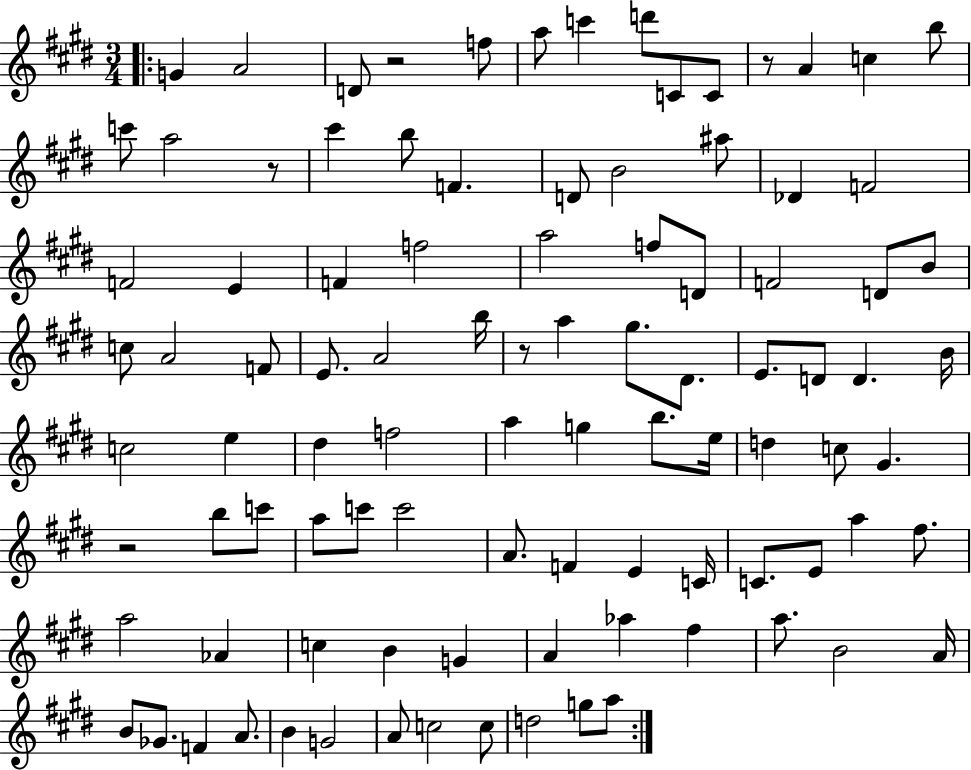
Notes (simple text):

G4/q A4/h D4/e R/h F5/e A5/e C6/q D6/e C4/e C4/e R/e A4/q C5/q B5/e C6/e A5/h R/e C#6/q B5/e F4/q. D4/e B4/h A#5/e Db4/q F4/h F4/h E4/q F4/q F5/h A5/h F5/e D4/e F4/h D4/e B4/e C5/e A4/h F4/e E4/e. A4/h B5/s R/e A5/q G#5/e. D#4/e. E4/e. D4/e D4/q. B4/s C5/h E5/q D#5/q F5/h A5/q G5/q B5/e. E5/s D5/q C5/e G#4/q. R/h B5/e C6/e A5/e C6/e C6/h A4/e. F4/q E4/q C4/s C4/e. E4/e A5/q F#5/e. A5/h Ab4/q C5/q B4/q G4/q A4/q Ab5/q F#5/q A5/e. B4/h A4/s B4/e Gb4/e. F4/q A4/e. B4/q G4/h A4/e C5/h C5/e D5/h G5/e A5/e